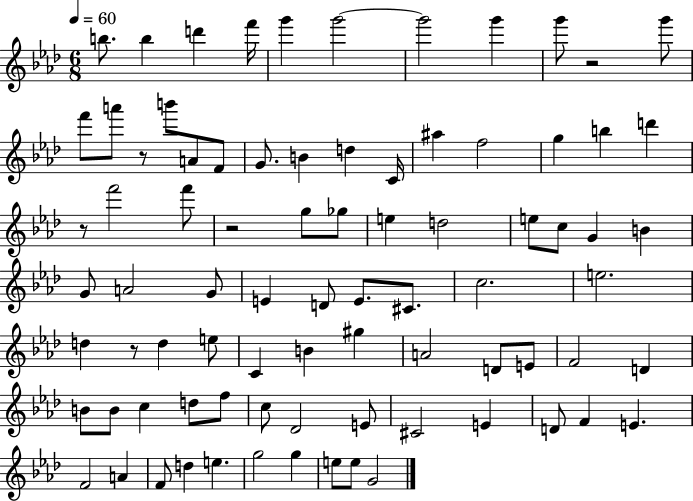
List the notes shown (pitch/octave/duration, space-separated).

B5/e. B5/q D6/q F6/s G6/q G6/h G6/h G6/q G6/e R/h G6/e F6/e A6/e R/e B6/e A4/e F4/e G4/e. B4/q D5/q C4/s A#5/q F5/h G5/q B5/q D6/q R/e F6/h F6/e R/h G5/e Gb5/e E5/q D5/h E5/e C5/e G4/q B4/q G4/e A4/h G4/e E4/q D4/e E4/e. C#4/e. C5/h. E5/h. D5/q R/e D5/q E5/e C4/q B4/q G#5/q A4/h D4/e E4/e F4/h D4/q B4/e B4/e C5/q D5/e F5/e C5/e Db4/h E4/e C#4/h E4/q D4/e F4/q E4/q. F4/h A4/q F4/e D5/q E5/q. G5/h G5/q E5/e E5/e G4/h